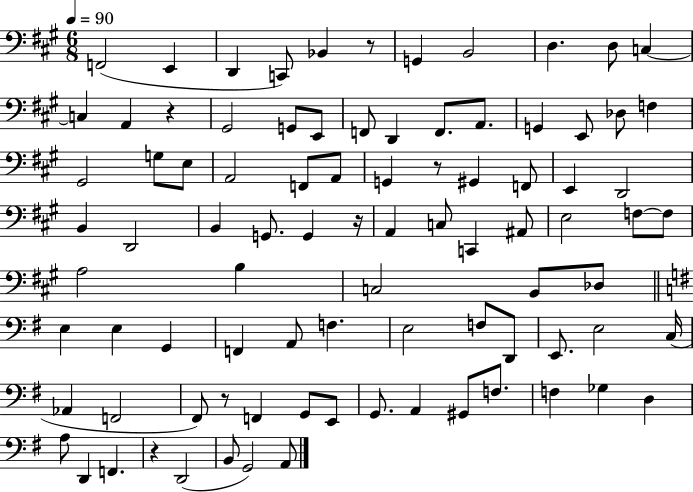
F2/h E2/q D2/q C2/e Bb2/q R/e G2/q B2/h D3/q. D3/e C3/q C3/q A2/q R/q G#2/h G2/e E2/e F2/e D2/q F2/e. A2/e. G2/q E2/e Db3/e F3/q G#2/h G3/e E3/e A2/h F2/e A2/e G2/q R/e G#2/q F2/e E2/q D2/h B2/q D2/h B2/q G2/e. G2/q R/s A2/q C3/e C2/q A#2/e E3/h F3/e F3/e A3/h B3/q C3/h B2/e Db3/e E3/q E3/q G2/q F2/q A2/e F3/q. E3/h F3/e D2/e E2/e. E3/h C3/s Ab2/q F2/h F#2/e R/e F2/q G2/e E2/e G2/e. A2/q G#2/e F3/e. F3/q Gb3/q D3/q A3/e D2/q F2/q. R/q D2/h B2/e G2/h A2/e